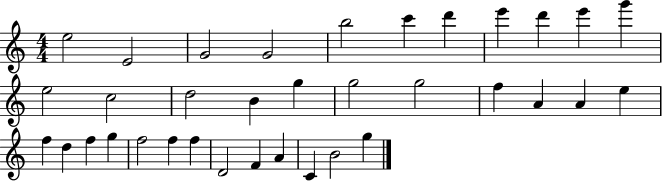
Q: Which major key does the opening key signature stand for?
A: C major